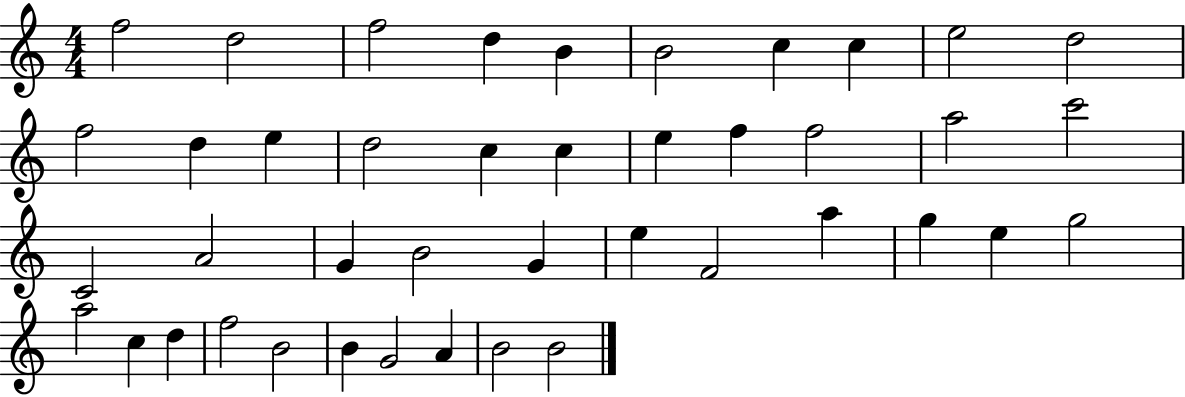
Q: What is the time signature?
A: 4/4